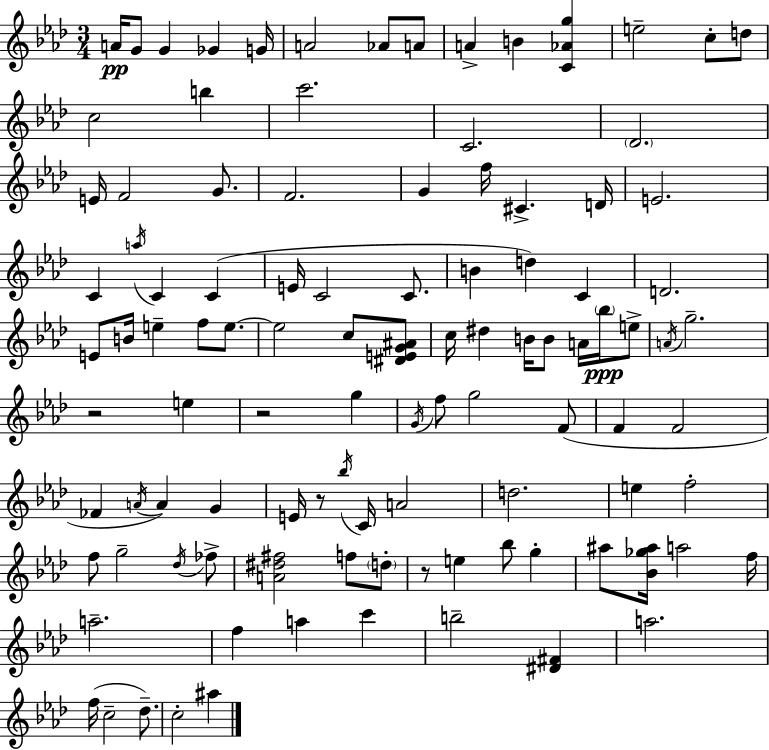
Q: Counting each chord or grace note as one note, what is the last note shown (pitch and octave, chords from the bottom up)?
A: A#5